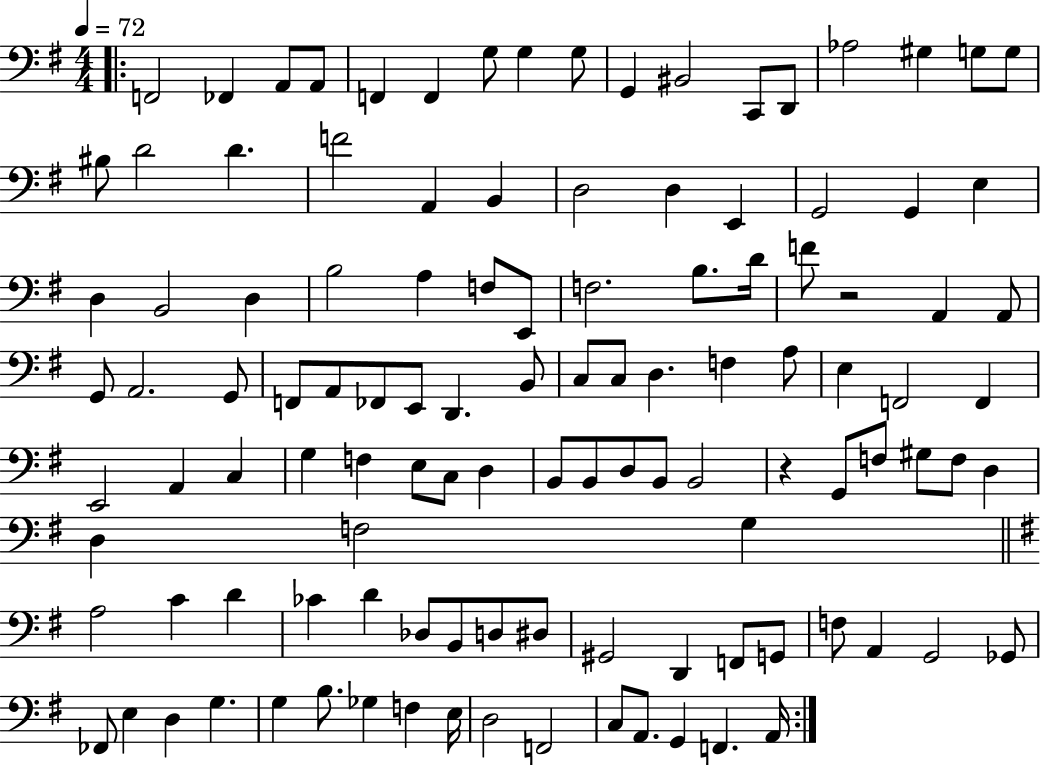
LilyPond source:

{
  \clef bass
  \numericTimeSignature
  \time 4/4
  \key g \major
  \tempo 4 = 72
  \repeat volta 2 { \bar ".|:" f,2 fes,4 a,8 a,8 | f,4 f,4 g8 g4 g8 | g,4 bis,2 c,8 d,8 | aes2 gis4 g8 g8 | \break bis8 d'2 d'4. | f'2 a,4 b,4 | d2 d4 e,4 | g,2 g,4 e4 | \break d4 b,2 d4 | b2 a4 f8 e,8 | f2. b8. d'16 | f'8 r2 a,4 a,8 | \break g,8 a,2. g,8 | f,8 a,8 fes,8 e,8 d,4. b,8 | c8 c8 d4. f4 a8 | e4 f,2 f,4 | \break e,2 a,4 c4 | g4 f4 e8 c8 d4 | b,8 b,8 d8 b,8 b,2 | r4 g,8 f8 gis8 f8 d4 | \break d4 f2 g4 | \bar "||" \break \key e \minor a2 c'4 d'4 | ces'4 d'4 des8 b,8 d8 dis8 | gis,2 d,4 f,8 g,8 | f8 a,4 g,2 ges,8 | \break fes,8 e4 d4 g4. | g4 b8. ges4 f4 e16 | d2 f,2 | c8 a,8. g,4 f,4. a,16 | \break }
}